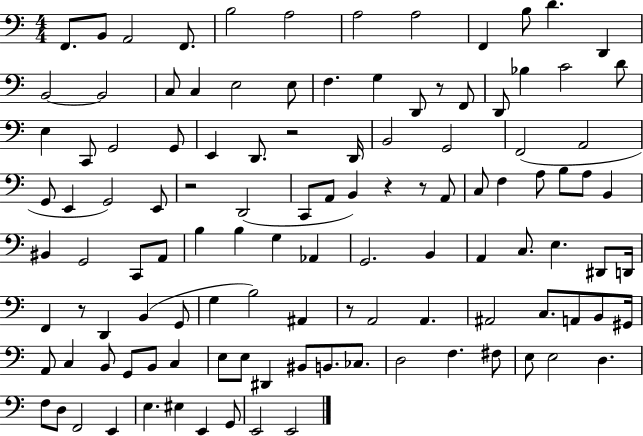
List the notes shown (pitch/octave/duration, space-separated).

F2/e. B2/e A2/h F2/e. B3/h A3/h A3/h A3/h F2/q B3/e D4/q. D2/q B2/h B2/h C3/e C3/q E3/h E3/e F3/q. G3/q D2/e R/e F2/e D2/e Bb3/q C4/h D4/e E3/q C2/e G2/h G2/e E2/q D2/e. R/h D2/s B2/h G2/h F2/h A2/h G2/e E2/q G2/h E2/e R/h D2/h C2/e A2/e B2/q R/q R/e A2/e C3/e F3/q A3/e B3/e A3/e B2/q B#2/q G2/h C2/e A2/e B3/q B3/q G3/q Ab2/q G2/h. B2/q A2/q C3/e. E3/q. D#2/e D2/s F2/q R/e D2/q B2/q G2/e G3/q B3/h A#2/q R/e A2/h A2/q. A#2/h C3/e. A2/e B2/e G#2/s A2/e C3/q B2/e G2/e B2/e C3/q E3/e E3/e D#2/q B#2/e B2/e. Cb3/e. D3/h F3/q. F#3/e E3/e E3/h D3/q. F3/e D3/e F2/h E2/q E3/q. E#3/q E2/q G2/e E2/h E2/h